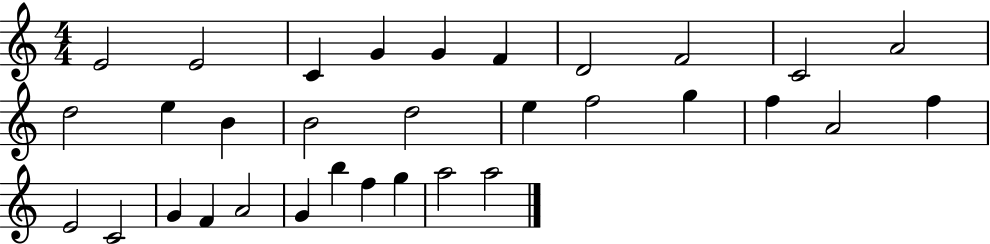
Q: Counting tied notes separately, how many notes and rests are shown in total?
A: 32